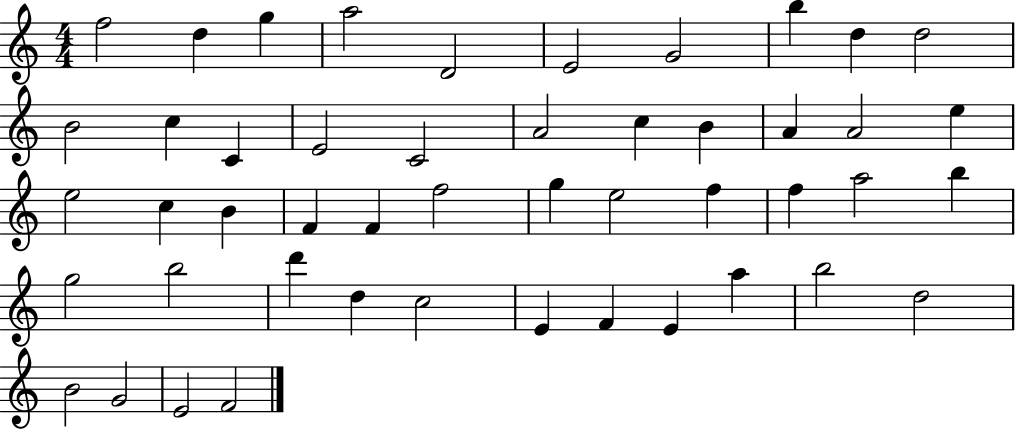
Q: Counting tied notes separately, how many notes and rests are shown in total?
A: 48